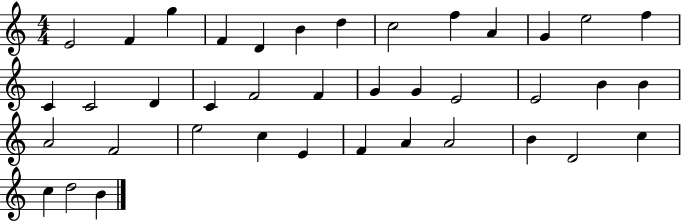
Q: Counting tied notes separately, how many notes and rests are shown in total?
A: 39